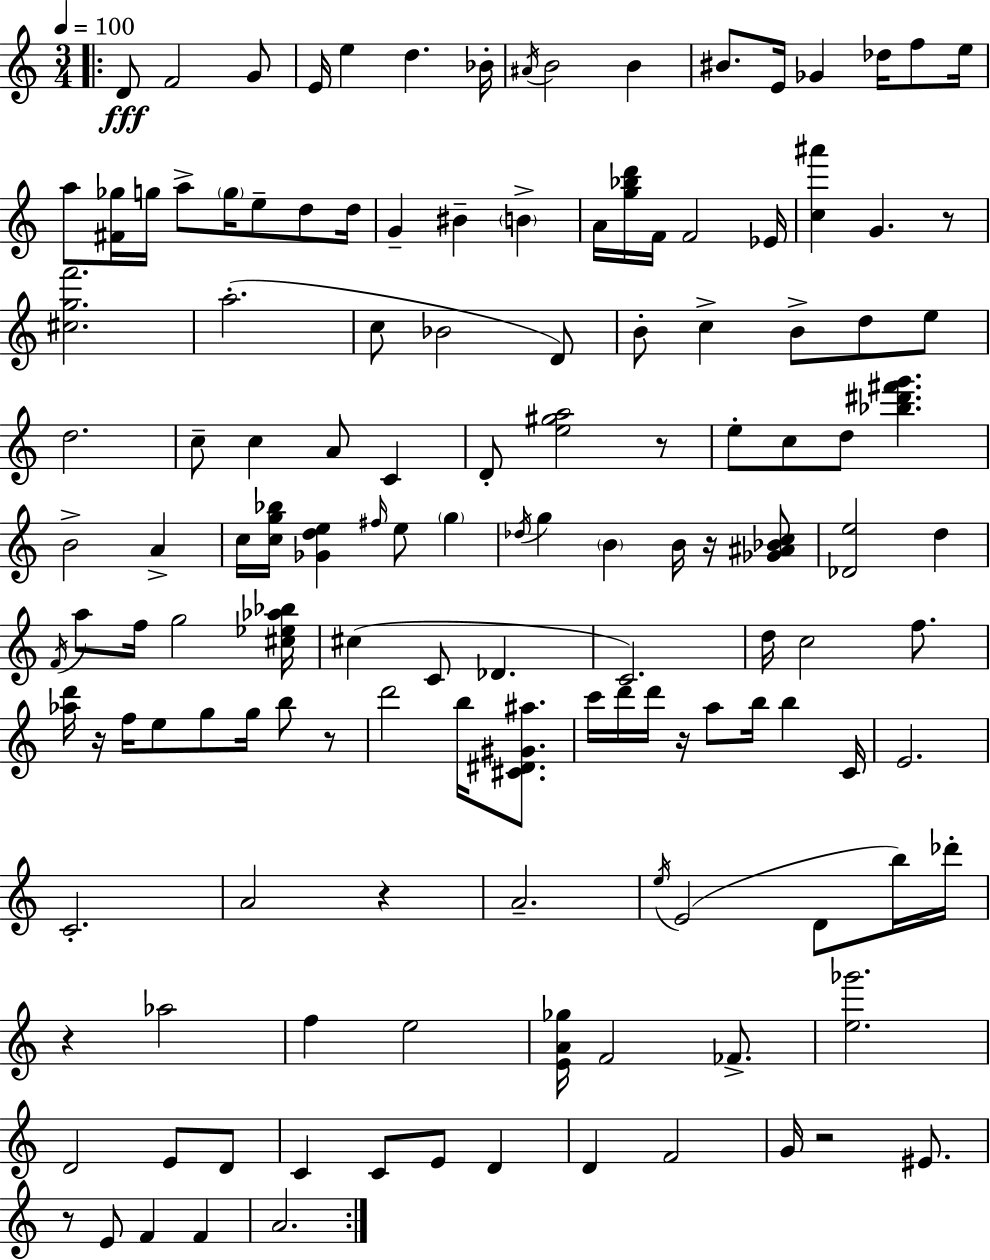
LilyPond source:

{
  \clef treble
  \numericTimeSignature
  \time 3/4
  \key c \major
  \tempo 4 = 100
  \repeat volta 2 { \bar ".|:" d'8\fff f'2 g'8 | e'16 e''4 d''4. bes'16-. | \acciaccatura { ais'16 } b'2 b'4 | bis'8. e'16 ges'4 des''16 f''8 e''16 | \break a''8 <fis' ges''>16 g''16 a''8-> \parenthesize g''16 e''8-- d''8 d''16 | g'4-- bis'4-- \parenthesize b'4-> | a'16 <g'' bes'' d'''>16 f'16 f'2 ees'16 | <c'' ais'''>4 g'4. r8 | \break <cis'' g'' f'''>2. | a''2.-.( | c''8 bes'2 d'8) | b'8-. c''4-> b'8-> d''8 e''8 | \break d''2. | c''8-- c''4 a'8 c'4 | d'8-. <e'' gis'' a''>2 r8 | e''8-. c''8 d''8 <bes'' dis''' fis''' g'''>4. | \break b'2-> a'4-> | c''16 <c'' g'' bes''>16 <ges' d'' e''>4 \grace { fis''16 } e''8 \parenthesize g''4 | \acciaccatura { des''16 } g''4 \parenthesize b'4 b'16 r16 <ges' ais' bes' c''>8 | <des' e''>2 d''4 | \break \acciaccatura { f'16 } a''8 f''16 g''2 <cis'' ees'' aes'' bes''>16 | cis''4( c'8 des'4. | c'2.) | d''16 c''2 f''8. | \break <aes'' d'''>16 r16 f''16 e''8 g''8 g''16 b''8 r8 | d'''2 b''16 <cis' dis' gis' ais''>8. | c'''16 d'''16 d'''16 r16 a''8 b''16 b''4 c'16 | e'2. | \break c'2.-. | a'2 r4 | a'2.-- | \acciaccatura { e''16 } e'2( d'8 b''16) des'''16-. | \break r4 aes''2 | f''4 e''2 | <e' a' ges''>16 f'2 fes'8.-> | <e'' ges'''>2. | \break d'2 e'8 d'8 | c'4 c'8 e'8 d'4 | d'4 f'2 | g'16 r2 eis'8. | \break r8 e'8 f'4 f'4 | a'2. | }
}